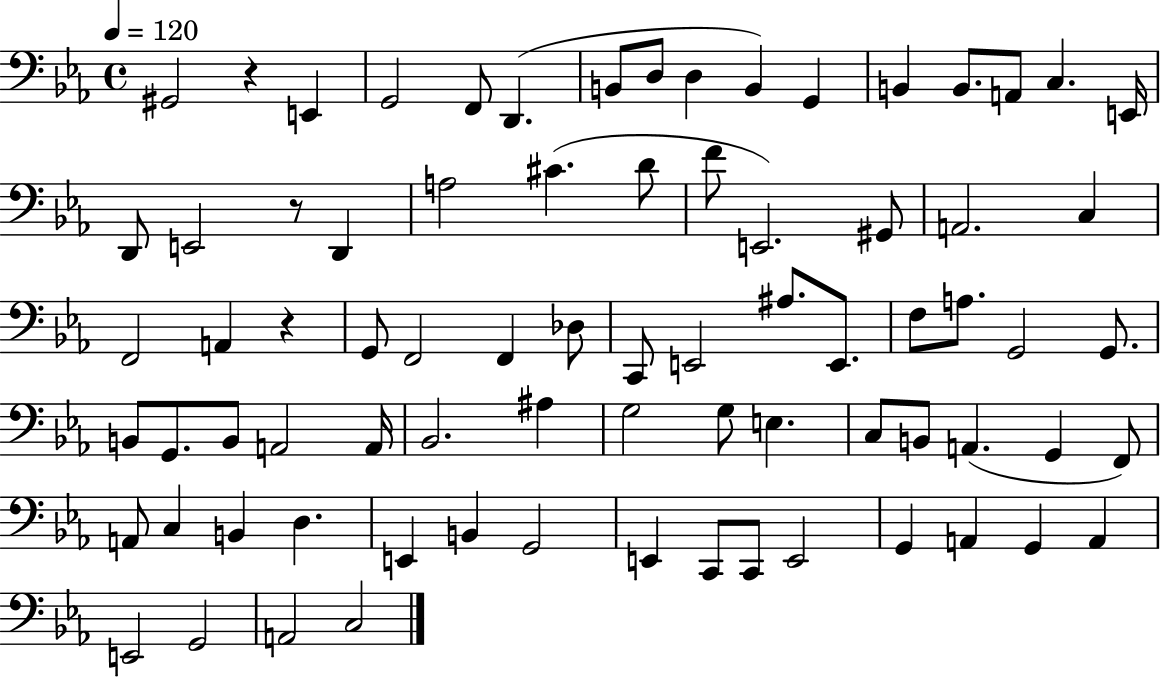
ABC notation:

X:1
T:
M:C
L:1/8
Q:1/4=120
K:Eb clef=bass
^G,,4 z2 =E,,2 | G,,4 F,, (D,,3 | =B,, D, D,2 =B,,2) G,,2 | =B,,2 =B,,3/2 =A,, C,3 =E,,/2 |
D,, =E,,4 z D,,2 | =A,4 (^C3 D | F =E,,6) ^G,, | =A,,6 C,2 |
F,,4 =A,,2 z2 | G,, F,,4 F,,2 _D, | C,, =E,,4 ^A,3/2 =E,,3/2 | F, =A,3/2 G,,4 G,,3/2 |
=B,, G,,3/2 =B,, =A,,4 =A,,/2 | B,,6 ^A,2 | G,4 G, =E,3 | C, =B,, (=A,,3 G,,2 F,,) |
=A,, C,2 =B,,2 D,3 | =E,,2 =B,,2 G,,4 | =E,,2 C,, C,, =E,,4 | G,,2 =A,,2 G,,2 =A,,2 |
=E,,4 G,,4 | =A,,4 C,4 |]